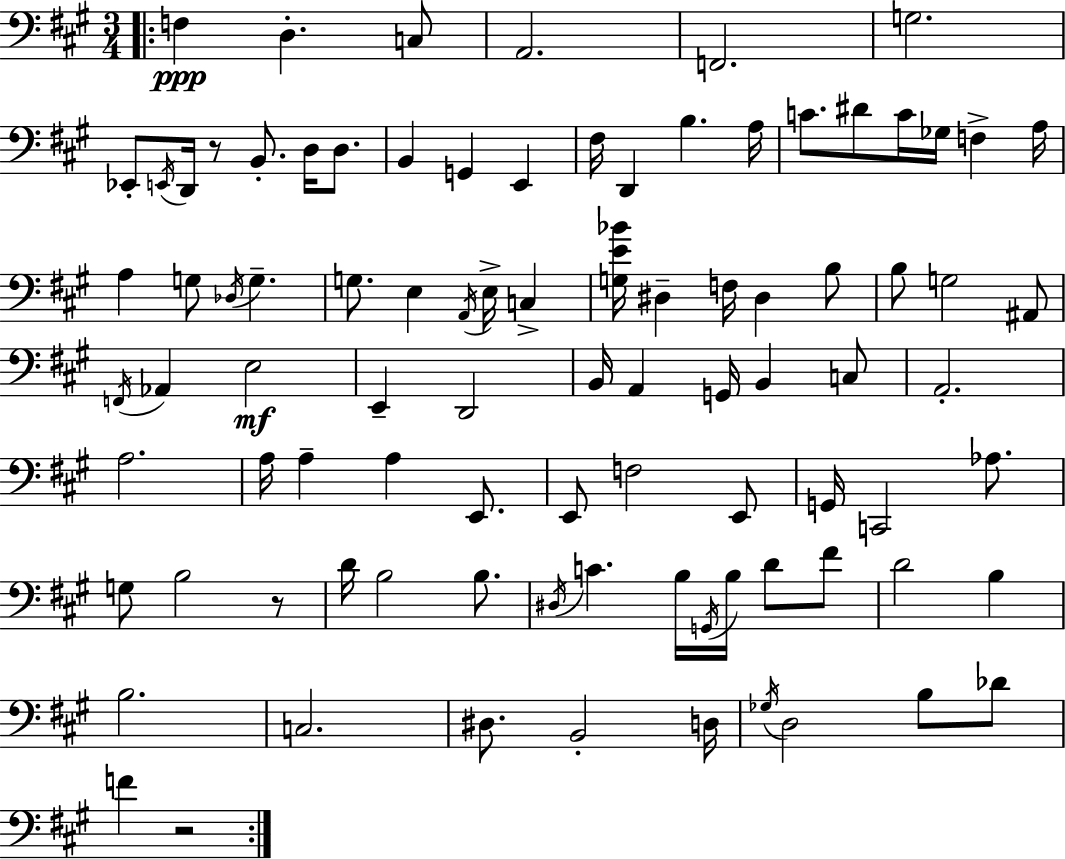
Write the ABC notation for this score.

X:1
T:
M:3/4
L:1/8
K:A clef=bass
|: !ppp!=F,2 .D,3 =C, | A,,6 | =F,,6 | =G,6 |
._E,, {/=E,,/2} D,,/2 z .B,,3/2 D,/2 D,3/2 | B,,2 =G,,2 E,,2 | F,/2 D,,2 B,3 A,/2 | =C3/2 ^D =C/2 _G,/2 !accent!=F,2 A,/2 |
A,2 =G, {/_D,/2} !tenuto!=G,3 | =G,3/2 E,2 {/A,,/2} !accent!E,/2 !accent!=C,2 | [=G,E_B]/2 !tenuto!^D,2 =F,/2 ^D,2 =B, | B, =G,4 ^A,, |
{/=F,,/2} _A,,2 !mf!E,4 | !tenuto!E,,2 D,,4 | B,,/2 A,,2 =G,,/2 B,,2 =C, | .A,,6 |
A,6 | A,/2 !tenuto!A,2 A,2 E,,3/2 | E,, =F,4 E,, | =G,,/2 =C,,4 _A,3/2 |
=G, B,4 z | D/2 B,4 B,3/2 | {/^D,/2} =C3 B,/2 {/=G,,/2} B,/2 =D F | D4 B,2 |
B,6 | =C,6 | ^D,3/2 .B,,4 =D,/2 | {/_G,/2} D,4 B, _D |
=F2 z4 :|